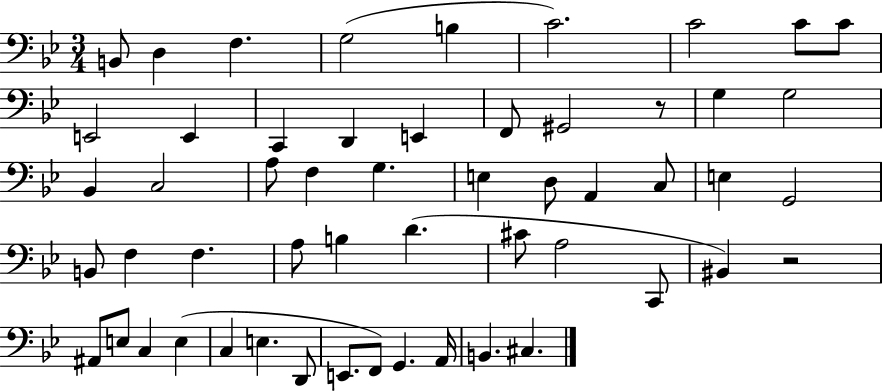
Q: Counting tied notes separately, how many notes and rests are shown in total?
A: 54